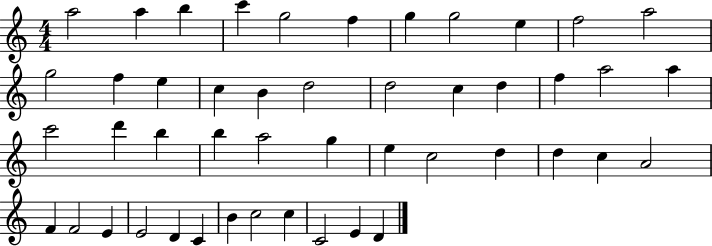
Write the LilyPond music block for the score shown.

{
  \clef treble
  \numericTimeSignature
  \time 4/4
  \key c \major
  a''2 a''4 b''4 | c'''4 g''2 f''4 | g''4 g''2 e''4 | f''2 a''2 | \break g''2 f''4 e''4 | c''4 b'4 d''2 | d''2 c''4 d''4 | f''4 a''2 a''4 | \break c'''2 d'''4 b''4 | b''4 a''2 g''4 | e''4 c''2 d''4 | d''4 c''4 a'2 | \break f'4 f'2 e'4 | e'2 d'4 c'4 | b'4 c''2 c''4 | c'2 e'4 d'4 | \break \bar "|."
}